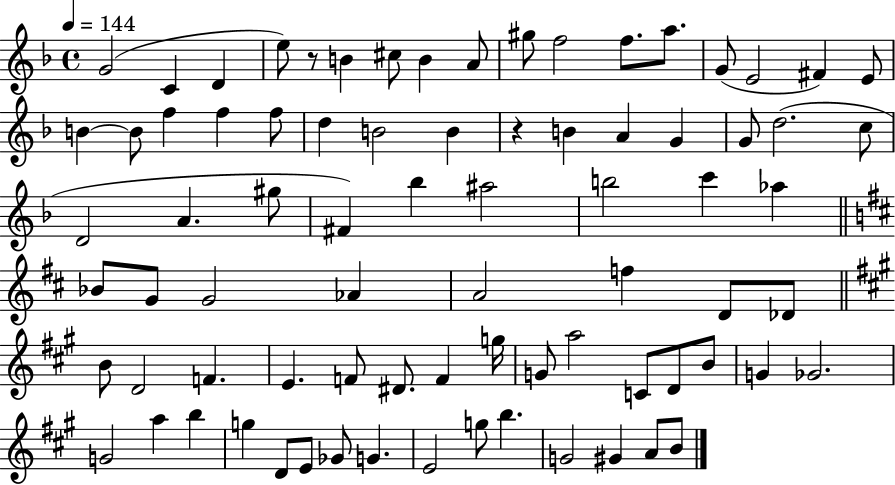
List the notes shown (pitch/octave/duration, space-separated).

G4/h C4/q D4/q E5/e R/e B4/q C#5/e B4/q A4/e G#5/e F5/h F5/e. A5/e. G4/e E4/h F#4/q E4/e B4/q B4/e F5/q F5/q F5/e D5/q B4/h B4/q R/q B4/q A4/q G4/q G4/e D5/h. C5/e D4/h A4/q. G#5/e F#4/q Bb5/q A#5/h B5/h C6/q Ab5/q Bb4/e G4/e G4/h Ab4/q A4/h F5/q D4/e Db4/e B4/e D4/h F4/q. E4/q. F4/e D#4/e. F4/q G5/s G4/e A5/h C4/e D4/e B4/e G4/q Gb4/h. G4/h A5/q B5/q G5/q D4/e E4/e Gb4/e G4/q. E4/h G5/e B5/q. G4/h G#4/q A4/e B4/e